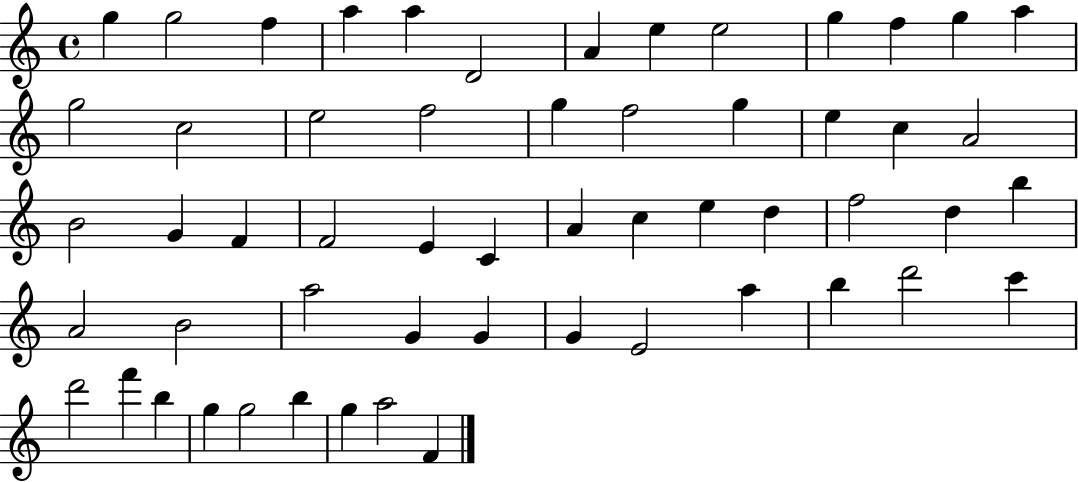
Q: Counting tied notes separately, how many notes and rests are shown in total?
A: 56